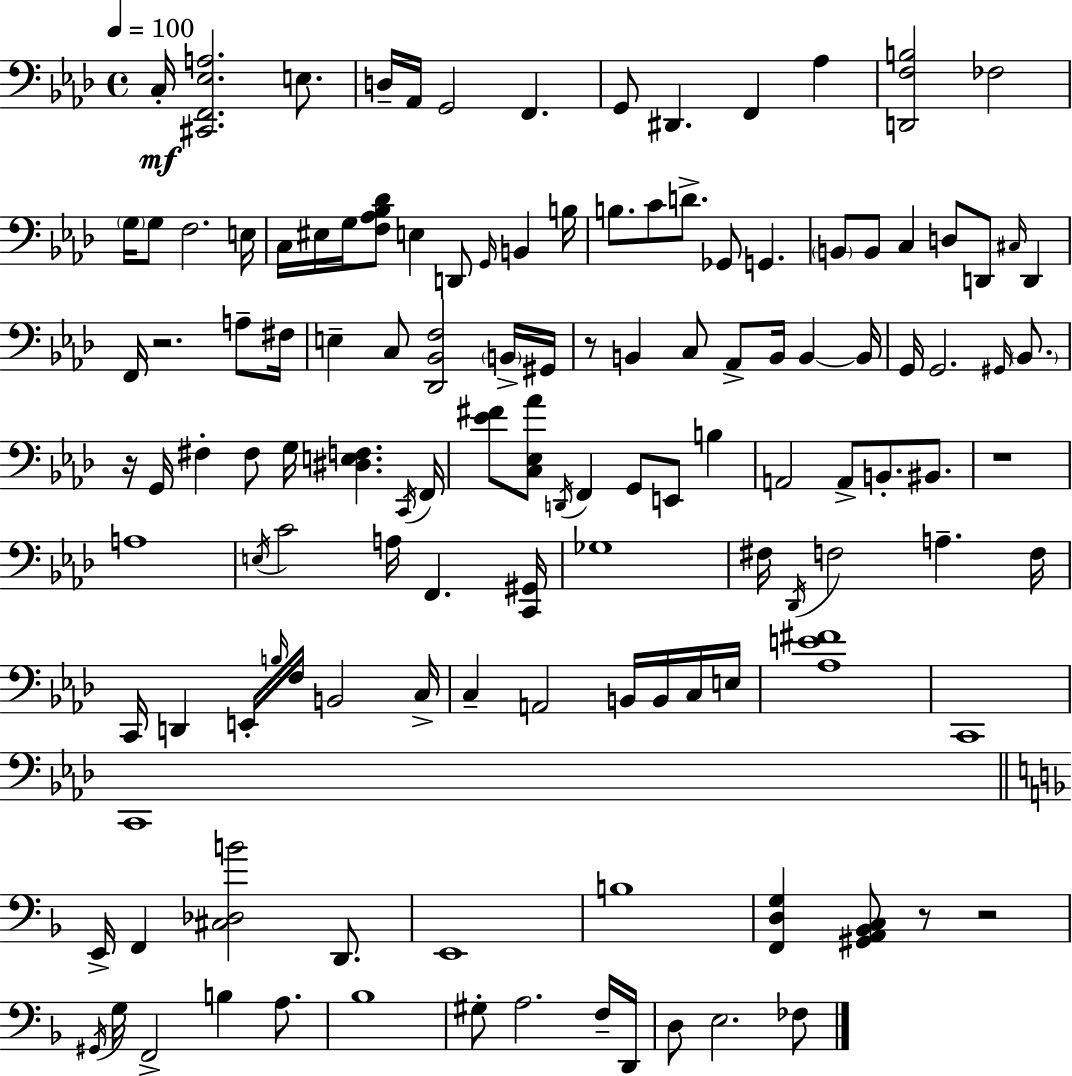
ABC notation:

X:1
T:
M:C
L:1/8
Q:1/4=100
K:Fm clef=bass
!mf!.C,/2 [^C,,F,,E,=A,]6 =E,3/2 | !tenuto!=D,/2 A,,/2 G,,4 F,,3 | G,, ^D,,3 F,,2 A,2 | [=D,,F,=B,]4 _F,4 |
G,/2 G, F,6 =E,/2 | C,/2 ^E,/2 G,/2 [F,A,B,D] =E,2 =D,, {G,,/2} =B,,2 =B,/2 | =B,3/2 C !accent!=D3/2 _G,, =G,,3 | =B,, =B,, C,2 =D, =D,, {^C,/2} =D,,2 |
F,,/2 z6 !tenuto!=A, ^F,/2 | !tenuto!=E,2 C, [D,,B,,F,]4 !accent!=B,,/2 ^G,,/2 | z =B,,2 C, !accent!A,, =B,,/2 =B,,2- =B,,/2 | G,,/2 G,,6 {^G,,/2} B,,3/2 |
z/2 G,,/2 .^F,2 ^F, G,/2 [^D,=E,=F,]3 {/C,,/2} =F,,/2 | [E^F] [C,E,A] {/=D,,/2} =F,,2 G,, =E,, =B,2 | =A,,4 !accent!=A,, .=B,,3/2 ^B,,3/2 | z8 |
=A,8 | {/=E,/2} C4 =A,/2 F,,3 [C,,^G,,]/2 | _G,8 | ^F,/2 {/D,,/2} =F,4 !tenuto!=A,3 =F,/2 |
C,,/2 =D,,2 .=E,,/2 {=B,/2} F,/2 =B,,4 !accent!C,/2 | !tenuto!C,2 =A,,4 =B,,/2 =B,,/2 C,/2 =E,/2 | [A,=E^F]8 | C,,8 |
C,,8 ||
K:F clef=bass
!accent!E,,/2 F,,2 [^C,_D,=B]4 =D,,3/2 | E,,8 | =B,8 | [F,,D,G,]2 [^G,,A,,B,,C,] z z4 |
{/^G,,/2} =G,/2 !accent!F,,4 =B,2 A,3/2 | B,8 | .^G, A,6 !tenuto!F,/2 D,,/2 | D, E,6 _F, |]